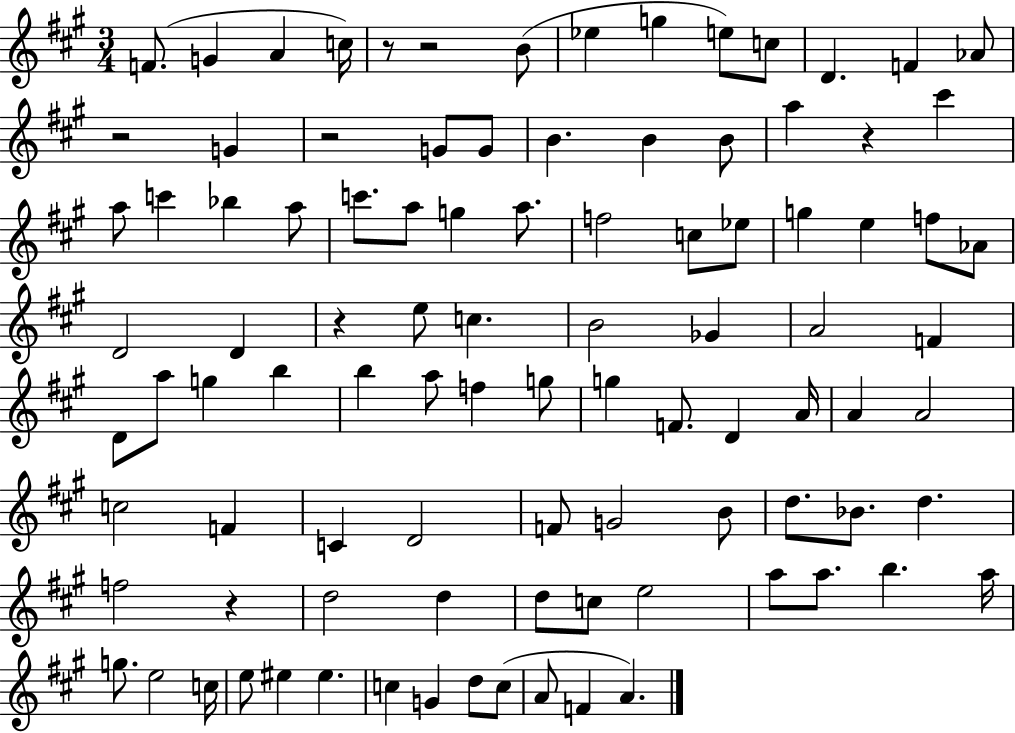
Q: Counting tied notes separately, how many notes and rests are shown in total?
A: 97